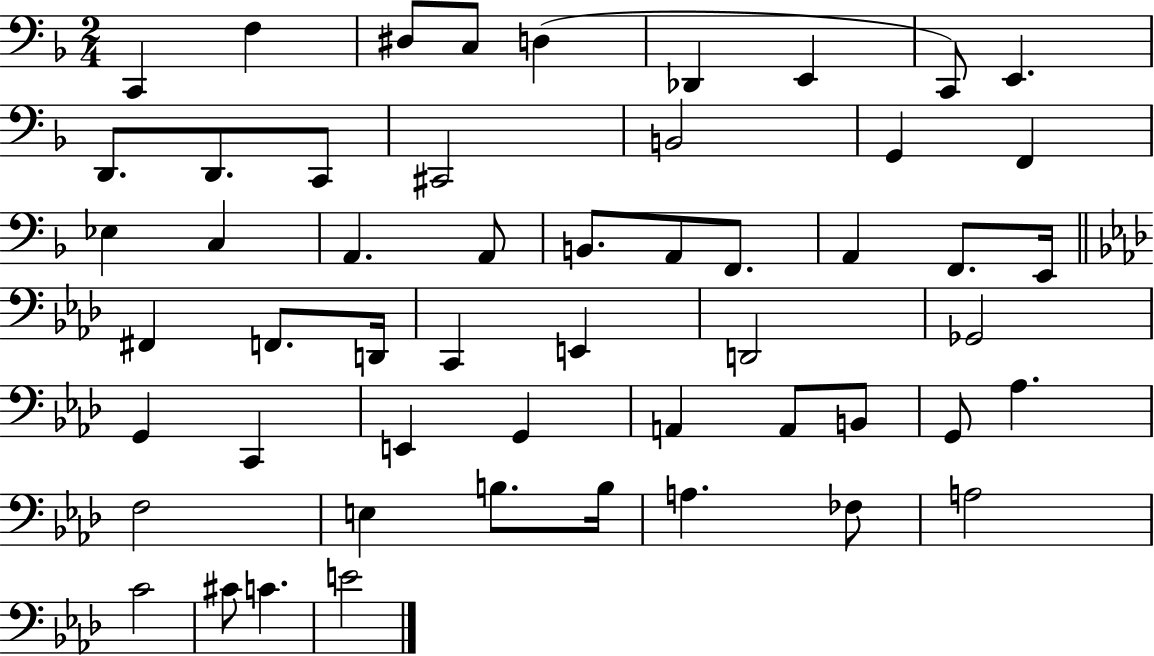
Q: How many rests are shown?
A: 0